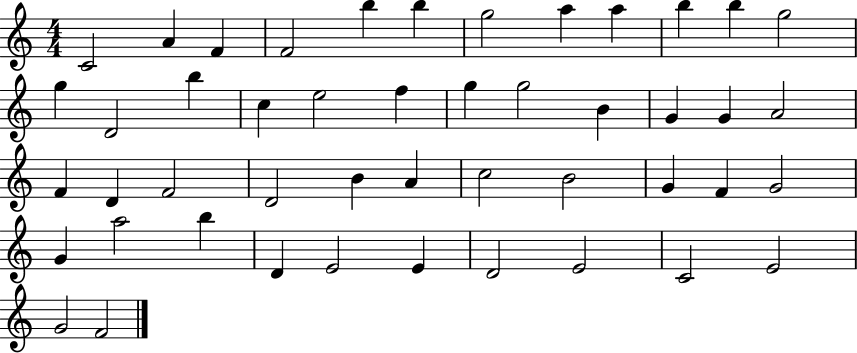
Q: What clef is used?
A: treble